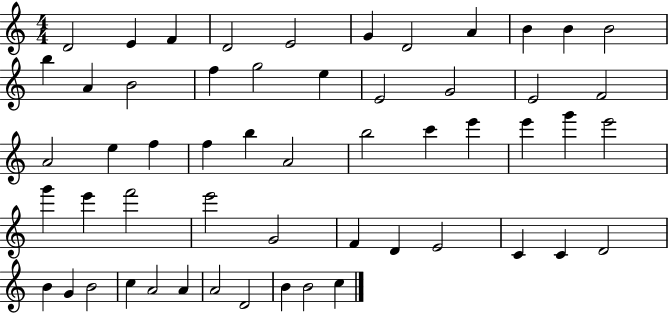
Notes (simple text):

D4/h E4/q F4/q D4/h E4/h G4/q D4/h A4/q B4/q B4/q B4/h B5/q A4/q B4/h F5/q G5/h E5/q E4/h G4/h E4/h F4/h A4/h E5/q F5/q F5/q B5/q A4/h B5/h C6/q E6/q E6/q G6/q E6/h G6/q E6/q F6/h E6/h G4/h F4/q D4/q E4/h C4/q C4/q D4/h B4/q G4/q B4/h C5/q A4/h A4/q A4/h D4/h B4/q B4/h C5/q